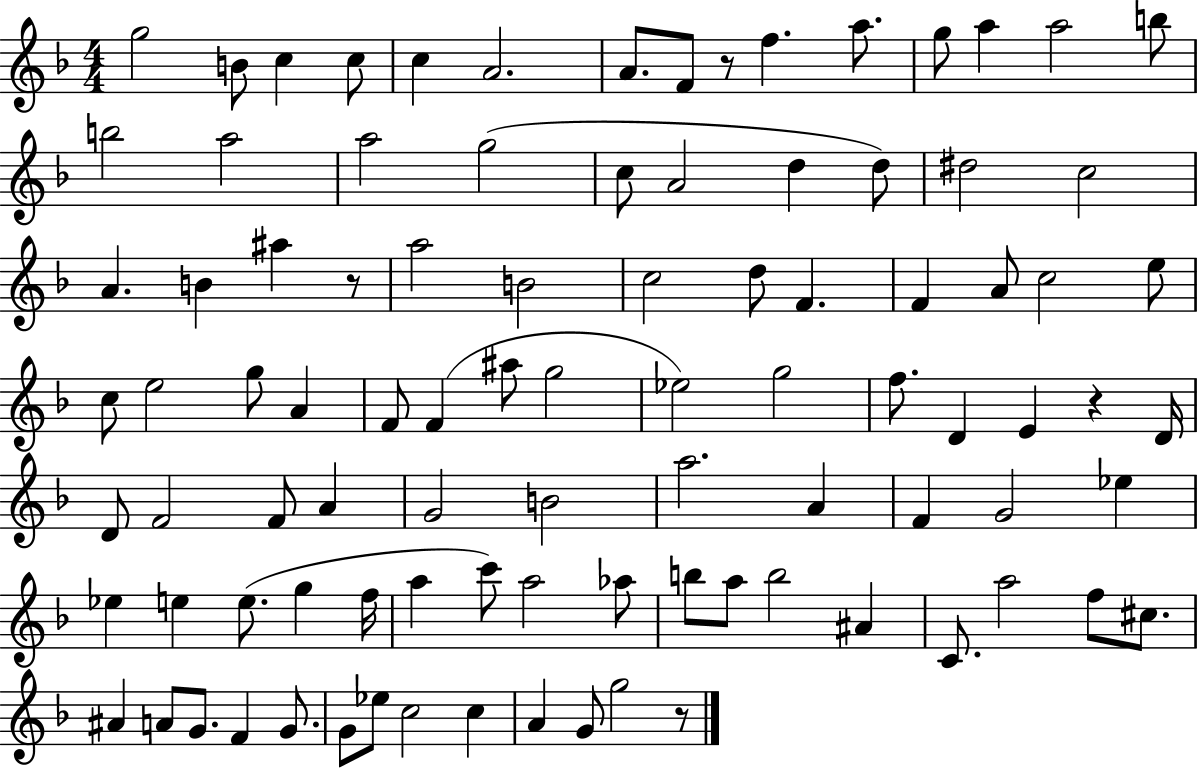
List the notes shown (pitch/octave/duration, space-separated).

G5/h B4/e C5/q C5/e C5/q A4/h. A4/e. F4/e R/e F5/q. A5/e. G5/e A5/q A5/h B5/e B5/h A5/h A5/h G5/h C5/e A4/h D5/q D5/e D#5/h C5/h A4/q. B4/q A#5/q R/e A5/h B4/h C5/h D5/e F4/q. F4/q A4/e C5/h E5/e C5/e E5/h G5/e A4/q F4/e F4/q A#5/e G5/h Eb5/h G5/h F5/e. D4/q E4/q R/q D4/s D4/e F4/h F4/e A4/q G4/h B4/h A5/h. A4/q F4/q G4/h Eb5/q Eb5/q E5/q E5/e. G5/q F5/s A5/q C6/e A5/h Ab5/e B5/e A5/e B5/h A#4/q C4/e. A5/h F5/e C#5/e. A#4/q A4/e G4/e. F4/q G4/e. G4/e Eb5/e C5/h C5/q A4/q G4/e G5/h R/e